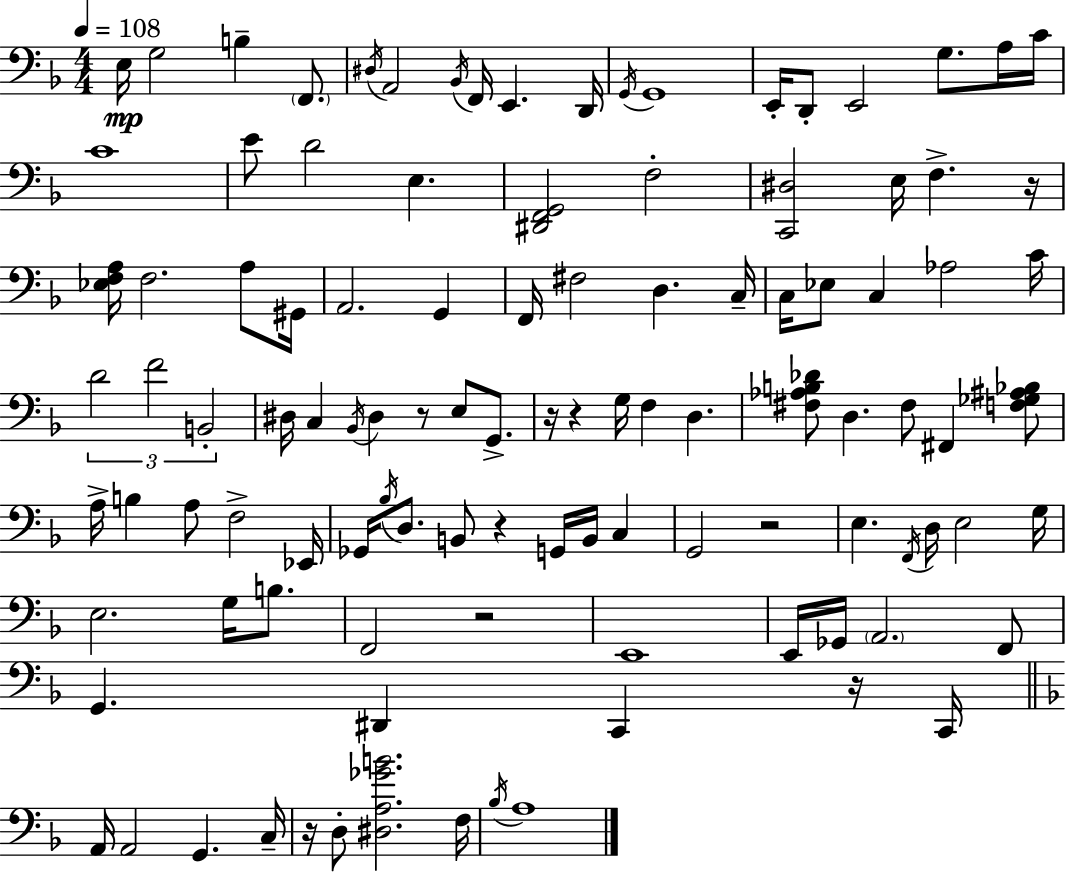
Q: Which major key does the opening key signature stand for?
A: F major